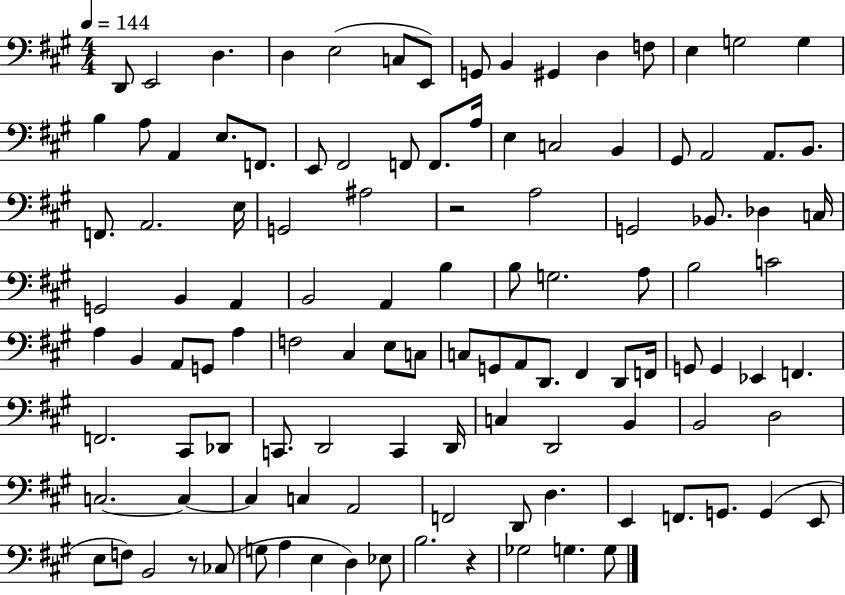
{
  \clef bass
  \numericTimeSignature
  \time 4/4
  \key a \major
  \tempo 4 = 144
  d,8 e,2 d4. | d4 e2( c8 e,8) | g,8 b,4 gis,4 d4 f8 | e4 g2 g4 | \break b4 a8 a,4 e8. f,8. | e,8 fis,2 f,8 f,8. a16 | e4 c2 b,4 | gis,8 a,2 a,8. b,8. | \break f,8. a,2. e16 | g,2 ais2 | r2 a2 | g,2 bes,8. des4 c16 | \break g,2 b,4 a,4 | b,2 a,4 b4 | b8 g2. a8 | b2 c'2 | \break a4 b,4 a,8 g,8 a4 | f2 cis4 e8 c8 | c8 g,8 a,8 d,8. fis,4 d,8 f,16 | g,8 g,4 ees,4 f,4. | \break f,2. cis,8 des,8 | c,8. d,2 c,4 d,16 | c4 d,2 b,4 | b,2 d2 | \break c2.~ c4~ | c4 c4 a,2 | f,2 d,8 d4. | e,4 f,8. g,8. g,4( e,8 | \break e8 f8) b,2 r8 ces8( | g8 a4 e4 d4) ees8 | b2. r4 | ges2 g4. g8 | \break \bar "|."
}